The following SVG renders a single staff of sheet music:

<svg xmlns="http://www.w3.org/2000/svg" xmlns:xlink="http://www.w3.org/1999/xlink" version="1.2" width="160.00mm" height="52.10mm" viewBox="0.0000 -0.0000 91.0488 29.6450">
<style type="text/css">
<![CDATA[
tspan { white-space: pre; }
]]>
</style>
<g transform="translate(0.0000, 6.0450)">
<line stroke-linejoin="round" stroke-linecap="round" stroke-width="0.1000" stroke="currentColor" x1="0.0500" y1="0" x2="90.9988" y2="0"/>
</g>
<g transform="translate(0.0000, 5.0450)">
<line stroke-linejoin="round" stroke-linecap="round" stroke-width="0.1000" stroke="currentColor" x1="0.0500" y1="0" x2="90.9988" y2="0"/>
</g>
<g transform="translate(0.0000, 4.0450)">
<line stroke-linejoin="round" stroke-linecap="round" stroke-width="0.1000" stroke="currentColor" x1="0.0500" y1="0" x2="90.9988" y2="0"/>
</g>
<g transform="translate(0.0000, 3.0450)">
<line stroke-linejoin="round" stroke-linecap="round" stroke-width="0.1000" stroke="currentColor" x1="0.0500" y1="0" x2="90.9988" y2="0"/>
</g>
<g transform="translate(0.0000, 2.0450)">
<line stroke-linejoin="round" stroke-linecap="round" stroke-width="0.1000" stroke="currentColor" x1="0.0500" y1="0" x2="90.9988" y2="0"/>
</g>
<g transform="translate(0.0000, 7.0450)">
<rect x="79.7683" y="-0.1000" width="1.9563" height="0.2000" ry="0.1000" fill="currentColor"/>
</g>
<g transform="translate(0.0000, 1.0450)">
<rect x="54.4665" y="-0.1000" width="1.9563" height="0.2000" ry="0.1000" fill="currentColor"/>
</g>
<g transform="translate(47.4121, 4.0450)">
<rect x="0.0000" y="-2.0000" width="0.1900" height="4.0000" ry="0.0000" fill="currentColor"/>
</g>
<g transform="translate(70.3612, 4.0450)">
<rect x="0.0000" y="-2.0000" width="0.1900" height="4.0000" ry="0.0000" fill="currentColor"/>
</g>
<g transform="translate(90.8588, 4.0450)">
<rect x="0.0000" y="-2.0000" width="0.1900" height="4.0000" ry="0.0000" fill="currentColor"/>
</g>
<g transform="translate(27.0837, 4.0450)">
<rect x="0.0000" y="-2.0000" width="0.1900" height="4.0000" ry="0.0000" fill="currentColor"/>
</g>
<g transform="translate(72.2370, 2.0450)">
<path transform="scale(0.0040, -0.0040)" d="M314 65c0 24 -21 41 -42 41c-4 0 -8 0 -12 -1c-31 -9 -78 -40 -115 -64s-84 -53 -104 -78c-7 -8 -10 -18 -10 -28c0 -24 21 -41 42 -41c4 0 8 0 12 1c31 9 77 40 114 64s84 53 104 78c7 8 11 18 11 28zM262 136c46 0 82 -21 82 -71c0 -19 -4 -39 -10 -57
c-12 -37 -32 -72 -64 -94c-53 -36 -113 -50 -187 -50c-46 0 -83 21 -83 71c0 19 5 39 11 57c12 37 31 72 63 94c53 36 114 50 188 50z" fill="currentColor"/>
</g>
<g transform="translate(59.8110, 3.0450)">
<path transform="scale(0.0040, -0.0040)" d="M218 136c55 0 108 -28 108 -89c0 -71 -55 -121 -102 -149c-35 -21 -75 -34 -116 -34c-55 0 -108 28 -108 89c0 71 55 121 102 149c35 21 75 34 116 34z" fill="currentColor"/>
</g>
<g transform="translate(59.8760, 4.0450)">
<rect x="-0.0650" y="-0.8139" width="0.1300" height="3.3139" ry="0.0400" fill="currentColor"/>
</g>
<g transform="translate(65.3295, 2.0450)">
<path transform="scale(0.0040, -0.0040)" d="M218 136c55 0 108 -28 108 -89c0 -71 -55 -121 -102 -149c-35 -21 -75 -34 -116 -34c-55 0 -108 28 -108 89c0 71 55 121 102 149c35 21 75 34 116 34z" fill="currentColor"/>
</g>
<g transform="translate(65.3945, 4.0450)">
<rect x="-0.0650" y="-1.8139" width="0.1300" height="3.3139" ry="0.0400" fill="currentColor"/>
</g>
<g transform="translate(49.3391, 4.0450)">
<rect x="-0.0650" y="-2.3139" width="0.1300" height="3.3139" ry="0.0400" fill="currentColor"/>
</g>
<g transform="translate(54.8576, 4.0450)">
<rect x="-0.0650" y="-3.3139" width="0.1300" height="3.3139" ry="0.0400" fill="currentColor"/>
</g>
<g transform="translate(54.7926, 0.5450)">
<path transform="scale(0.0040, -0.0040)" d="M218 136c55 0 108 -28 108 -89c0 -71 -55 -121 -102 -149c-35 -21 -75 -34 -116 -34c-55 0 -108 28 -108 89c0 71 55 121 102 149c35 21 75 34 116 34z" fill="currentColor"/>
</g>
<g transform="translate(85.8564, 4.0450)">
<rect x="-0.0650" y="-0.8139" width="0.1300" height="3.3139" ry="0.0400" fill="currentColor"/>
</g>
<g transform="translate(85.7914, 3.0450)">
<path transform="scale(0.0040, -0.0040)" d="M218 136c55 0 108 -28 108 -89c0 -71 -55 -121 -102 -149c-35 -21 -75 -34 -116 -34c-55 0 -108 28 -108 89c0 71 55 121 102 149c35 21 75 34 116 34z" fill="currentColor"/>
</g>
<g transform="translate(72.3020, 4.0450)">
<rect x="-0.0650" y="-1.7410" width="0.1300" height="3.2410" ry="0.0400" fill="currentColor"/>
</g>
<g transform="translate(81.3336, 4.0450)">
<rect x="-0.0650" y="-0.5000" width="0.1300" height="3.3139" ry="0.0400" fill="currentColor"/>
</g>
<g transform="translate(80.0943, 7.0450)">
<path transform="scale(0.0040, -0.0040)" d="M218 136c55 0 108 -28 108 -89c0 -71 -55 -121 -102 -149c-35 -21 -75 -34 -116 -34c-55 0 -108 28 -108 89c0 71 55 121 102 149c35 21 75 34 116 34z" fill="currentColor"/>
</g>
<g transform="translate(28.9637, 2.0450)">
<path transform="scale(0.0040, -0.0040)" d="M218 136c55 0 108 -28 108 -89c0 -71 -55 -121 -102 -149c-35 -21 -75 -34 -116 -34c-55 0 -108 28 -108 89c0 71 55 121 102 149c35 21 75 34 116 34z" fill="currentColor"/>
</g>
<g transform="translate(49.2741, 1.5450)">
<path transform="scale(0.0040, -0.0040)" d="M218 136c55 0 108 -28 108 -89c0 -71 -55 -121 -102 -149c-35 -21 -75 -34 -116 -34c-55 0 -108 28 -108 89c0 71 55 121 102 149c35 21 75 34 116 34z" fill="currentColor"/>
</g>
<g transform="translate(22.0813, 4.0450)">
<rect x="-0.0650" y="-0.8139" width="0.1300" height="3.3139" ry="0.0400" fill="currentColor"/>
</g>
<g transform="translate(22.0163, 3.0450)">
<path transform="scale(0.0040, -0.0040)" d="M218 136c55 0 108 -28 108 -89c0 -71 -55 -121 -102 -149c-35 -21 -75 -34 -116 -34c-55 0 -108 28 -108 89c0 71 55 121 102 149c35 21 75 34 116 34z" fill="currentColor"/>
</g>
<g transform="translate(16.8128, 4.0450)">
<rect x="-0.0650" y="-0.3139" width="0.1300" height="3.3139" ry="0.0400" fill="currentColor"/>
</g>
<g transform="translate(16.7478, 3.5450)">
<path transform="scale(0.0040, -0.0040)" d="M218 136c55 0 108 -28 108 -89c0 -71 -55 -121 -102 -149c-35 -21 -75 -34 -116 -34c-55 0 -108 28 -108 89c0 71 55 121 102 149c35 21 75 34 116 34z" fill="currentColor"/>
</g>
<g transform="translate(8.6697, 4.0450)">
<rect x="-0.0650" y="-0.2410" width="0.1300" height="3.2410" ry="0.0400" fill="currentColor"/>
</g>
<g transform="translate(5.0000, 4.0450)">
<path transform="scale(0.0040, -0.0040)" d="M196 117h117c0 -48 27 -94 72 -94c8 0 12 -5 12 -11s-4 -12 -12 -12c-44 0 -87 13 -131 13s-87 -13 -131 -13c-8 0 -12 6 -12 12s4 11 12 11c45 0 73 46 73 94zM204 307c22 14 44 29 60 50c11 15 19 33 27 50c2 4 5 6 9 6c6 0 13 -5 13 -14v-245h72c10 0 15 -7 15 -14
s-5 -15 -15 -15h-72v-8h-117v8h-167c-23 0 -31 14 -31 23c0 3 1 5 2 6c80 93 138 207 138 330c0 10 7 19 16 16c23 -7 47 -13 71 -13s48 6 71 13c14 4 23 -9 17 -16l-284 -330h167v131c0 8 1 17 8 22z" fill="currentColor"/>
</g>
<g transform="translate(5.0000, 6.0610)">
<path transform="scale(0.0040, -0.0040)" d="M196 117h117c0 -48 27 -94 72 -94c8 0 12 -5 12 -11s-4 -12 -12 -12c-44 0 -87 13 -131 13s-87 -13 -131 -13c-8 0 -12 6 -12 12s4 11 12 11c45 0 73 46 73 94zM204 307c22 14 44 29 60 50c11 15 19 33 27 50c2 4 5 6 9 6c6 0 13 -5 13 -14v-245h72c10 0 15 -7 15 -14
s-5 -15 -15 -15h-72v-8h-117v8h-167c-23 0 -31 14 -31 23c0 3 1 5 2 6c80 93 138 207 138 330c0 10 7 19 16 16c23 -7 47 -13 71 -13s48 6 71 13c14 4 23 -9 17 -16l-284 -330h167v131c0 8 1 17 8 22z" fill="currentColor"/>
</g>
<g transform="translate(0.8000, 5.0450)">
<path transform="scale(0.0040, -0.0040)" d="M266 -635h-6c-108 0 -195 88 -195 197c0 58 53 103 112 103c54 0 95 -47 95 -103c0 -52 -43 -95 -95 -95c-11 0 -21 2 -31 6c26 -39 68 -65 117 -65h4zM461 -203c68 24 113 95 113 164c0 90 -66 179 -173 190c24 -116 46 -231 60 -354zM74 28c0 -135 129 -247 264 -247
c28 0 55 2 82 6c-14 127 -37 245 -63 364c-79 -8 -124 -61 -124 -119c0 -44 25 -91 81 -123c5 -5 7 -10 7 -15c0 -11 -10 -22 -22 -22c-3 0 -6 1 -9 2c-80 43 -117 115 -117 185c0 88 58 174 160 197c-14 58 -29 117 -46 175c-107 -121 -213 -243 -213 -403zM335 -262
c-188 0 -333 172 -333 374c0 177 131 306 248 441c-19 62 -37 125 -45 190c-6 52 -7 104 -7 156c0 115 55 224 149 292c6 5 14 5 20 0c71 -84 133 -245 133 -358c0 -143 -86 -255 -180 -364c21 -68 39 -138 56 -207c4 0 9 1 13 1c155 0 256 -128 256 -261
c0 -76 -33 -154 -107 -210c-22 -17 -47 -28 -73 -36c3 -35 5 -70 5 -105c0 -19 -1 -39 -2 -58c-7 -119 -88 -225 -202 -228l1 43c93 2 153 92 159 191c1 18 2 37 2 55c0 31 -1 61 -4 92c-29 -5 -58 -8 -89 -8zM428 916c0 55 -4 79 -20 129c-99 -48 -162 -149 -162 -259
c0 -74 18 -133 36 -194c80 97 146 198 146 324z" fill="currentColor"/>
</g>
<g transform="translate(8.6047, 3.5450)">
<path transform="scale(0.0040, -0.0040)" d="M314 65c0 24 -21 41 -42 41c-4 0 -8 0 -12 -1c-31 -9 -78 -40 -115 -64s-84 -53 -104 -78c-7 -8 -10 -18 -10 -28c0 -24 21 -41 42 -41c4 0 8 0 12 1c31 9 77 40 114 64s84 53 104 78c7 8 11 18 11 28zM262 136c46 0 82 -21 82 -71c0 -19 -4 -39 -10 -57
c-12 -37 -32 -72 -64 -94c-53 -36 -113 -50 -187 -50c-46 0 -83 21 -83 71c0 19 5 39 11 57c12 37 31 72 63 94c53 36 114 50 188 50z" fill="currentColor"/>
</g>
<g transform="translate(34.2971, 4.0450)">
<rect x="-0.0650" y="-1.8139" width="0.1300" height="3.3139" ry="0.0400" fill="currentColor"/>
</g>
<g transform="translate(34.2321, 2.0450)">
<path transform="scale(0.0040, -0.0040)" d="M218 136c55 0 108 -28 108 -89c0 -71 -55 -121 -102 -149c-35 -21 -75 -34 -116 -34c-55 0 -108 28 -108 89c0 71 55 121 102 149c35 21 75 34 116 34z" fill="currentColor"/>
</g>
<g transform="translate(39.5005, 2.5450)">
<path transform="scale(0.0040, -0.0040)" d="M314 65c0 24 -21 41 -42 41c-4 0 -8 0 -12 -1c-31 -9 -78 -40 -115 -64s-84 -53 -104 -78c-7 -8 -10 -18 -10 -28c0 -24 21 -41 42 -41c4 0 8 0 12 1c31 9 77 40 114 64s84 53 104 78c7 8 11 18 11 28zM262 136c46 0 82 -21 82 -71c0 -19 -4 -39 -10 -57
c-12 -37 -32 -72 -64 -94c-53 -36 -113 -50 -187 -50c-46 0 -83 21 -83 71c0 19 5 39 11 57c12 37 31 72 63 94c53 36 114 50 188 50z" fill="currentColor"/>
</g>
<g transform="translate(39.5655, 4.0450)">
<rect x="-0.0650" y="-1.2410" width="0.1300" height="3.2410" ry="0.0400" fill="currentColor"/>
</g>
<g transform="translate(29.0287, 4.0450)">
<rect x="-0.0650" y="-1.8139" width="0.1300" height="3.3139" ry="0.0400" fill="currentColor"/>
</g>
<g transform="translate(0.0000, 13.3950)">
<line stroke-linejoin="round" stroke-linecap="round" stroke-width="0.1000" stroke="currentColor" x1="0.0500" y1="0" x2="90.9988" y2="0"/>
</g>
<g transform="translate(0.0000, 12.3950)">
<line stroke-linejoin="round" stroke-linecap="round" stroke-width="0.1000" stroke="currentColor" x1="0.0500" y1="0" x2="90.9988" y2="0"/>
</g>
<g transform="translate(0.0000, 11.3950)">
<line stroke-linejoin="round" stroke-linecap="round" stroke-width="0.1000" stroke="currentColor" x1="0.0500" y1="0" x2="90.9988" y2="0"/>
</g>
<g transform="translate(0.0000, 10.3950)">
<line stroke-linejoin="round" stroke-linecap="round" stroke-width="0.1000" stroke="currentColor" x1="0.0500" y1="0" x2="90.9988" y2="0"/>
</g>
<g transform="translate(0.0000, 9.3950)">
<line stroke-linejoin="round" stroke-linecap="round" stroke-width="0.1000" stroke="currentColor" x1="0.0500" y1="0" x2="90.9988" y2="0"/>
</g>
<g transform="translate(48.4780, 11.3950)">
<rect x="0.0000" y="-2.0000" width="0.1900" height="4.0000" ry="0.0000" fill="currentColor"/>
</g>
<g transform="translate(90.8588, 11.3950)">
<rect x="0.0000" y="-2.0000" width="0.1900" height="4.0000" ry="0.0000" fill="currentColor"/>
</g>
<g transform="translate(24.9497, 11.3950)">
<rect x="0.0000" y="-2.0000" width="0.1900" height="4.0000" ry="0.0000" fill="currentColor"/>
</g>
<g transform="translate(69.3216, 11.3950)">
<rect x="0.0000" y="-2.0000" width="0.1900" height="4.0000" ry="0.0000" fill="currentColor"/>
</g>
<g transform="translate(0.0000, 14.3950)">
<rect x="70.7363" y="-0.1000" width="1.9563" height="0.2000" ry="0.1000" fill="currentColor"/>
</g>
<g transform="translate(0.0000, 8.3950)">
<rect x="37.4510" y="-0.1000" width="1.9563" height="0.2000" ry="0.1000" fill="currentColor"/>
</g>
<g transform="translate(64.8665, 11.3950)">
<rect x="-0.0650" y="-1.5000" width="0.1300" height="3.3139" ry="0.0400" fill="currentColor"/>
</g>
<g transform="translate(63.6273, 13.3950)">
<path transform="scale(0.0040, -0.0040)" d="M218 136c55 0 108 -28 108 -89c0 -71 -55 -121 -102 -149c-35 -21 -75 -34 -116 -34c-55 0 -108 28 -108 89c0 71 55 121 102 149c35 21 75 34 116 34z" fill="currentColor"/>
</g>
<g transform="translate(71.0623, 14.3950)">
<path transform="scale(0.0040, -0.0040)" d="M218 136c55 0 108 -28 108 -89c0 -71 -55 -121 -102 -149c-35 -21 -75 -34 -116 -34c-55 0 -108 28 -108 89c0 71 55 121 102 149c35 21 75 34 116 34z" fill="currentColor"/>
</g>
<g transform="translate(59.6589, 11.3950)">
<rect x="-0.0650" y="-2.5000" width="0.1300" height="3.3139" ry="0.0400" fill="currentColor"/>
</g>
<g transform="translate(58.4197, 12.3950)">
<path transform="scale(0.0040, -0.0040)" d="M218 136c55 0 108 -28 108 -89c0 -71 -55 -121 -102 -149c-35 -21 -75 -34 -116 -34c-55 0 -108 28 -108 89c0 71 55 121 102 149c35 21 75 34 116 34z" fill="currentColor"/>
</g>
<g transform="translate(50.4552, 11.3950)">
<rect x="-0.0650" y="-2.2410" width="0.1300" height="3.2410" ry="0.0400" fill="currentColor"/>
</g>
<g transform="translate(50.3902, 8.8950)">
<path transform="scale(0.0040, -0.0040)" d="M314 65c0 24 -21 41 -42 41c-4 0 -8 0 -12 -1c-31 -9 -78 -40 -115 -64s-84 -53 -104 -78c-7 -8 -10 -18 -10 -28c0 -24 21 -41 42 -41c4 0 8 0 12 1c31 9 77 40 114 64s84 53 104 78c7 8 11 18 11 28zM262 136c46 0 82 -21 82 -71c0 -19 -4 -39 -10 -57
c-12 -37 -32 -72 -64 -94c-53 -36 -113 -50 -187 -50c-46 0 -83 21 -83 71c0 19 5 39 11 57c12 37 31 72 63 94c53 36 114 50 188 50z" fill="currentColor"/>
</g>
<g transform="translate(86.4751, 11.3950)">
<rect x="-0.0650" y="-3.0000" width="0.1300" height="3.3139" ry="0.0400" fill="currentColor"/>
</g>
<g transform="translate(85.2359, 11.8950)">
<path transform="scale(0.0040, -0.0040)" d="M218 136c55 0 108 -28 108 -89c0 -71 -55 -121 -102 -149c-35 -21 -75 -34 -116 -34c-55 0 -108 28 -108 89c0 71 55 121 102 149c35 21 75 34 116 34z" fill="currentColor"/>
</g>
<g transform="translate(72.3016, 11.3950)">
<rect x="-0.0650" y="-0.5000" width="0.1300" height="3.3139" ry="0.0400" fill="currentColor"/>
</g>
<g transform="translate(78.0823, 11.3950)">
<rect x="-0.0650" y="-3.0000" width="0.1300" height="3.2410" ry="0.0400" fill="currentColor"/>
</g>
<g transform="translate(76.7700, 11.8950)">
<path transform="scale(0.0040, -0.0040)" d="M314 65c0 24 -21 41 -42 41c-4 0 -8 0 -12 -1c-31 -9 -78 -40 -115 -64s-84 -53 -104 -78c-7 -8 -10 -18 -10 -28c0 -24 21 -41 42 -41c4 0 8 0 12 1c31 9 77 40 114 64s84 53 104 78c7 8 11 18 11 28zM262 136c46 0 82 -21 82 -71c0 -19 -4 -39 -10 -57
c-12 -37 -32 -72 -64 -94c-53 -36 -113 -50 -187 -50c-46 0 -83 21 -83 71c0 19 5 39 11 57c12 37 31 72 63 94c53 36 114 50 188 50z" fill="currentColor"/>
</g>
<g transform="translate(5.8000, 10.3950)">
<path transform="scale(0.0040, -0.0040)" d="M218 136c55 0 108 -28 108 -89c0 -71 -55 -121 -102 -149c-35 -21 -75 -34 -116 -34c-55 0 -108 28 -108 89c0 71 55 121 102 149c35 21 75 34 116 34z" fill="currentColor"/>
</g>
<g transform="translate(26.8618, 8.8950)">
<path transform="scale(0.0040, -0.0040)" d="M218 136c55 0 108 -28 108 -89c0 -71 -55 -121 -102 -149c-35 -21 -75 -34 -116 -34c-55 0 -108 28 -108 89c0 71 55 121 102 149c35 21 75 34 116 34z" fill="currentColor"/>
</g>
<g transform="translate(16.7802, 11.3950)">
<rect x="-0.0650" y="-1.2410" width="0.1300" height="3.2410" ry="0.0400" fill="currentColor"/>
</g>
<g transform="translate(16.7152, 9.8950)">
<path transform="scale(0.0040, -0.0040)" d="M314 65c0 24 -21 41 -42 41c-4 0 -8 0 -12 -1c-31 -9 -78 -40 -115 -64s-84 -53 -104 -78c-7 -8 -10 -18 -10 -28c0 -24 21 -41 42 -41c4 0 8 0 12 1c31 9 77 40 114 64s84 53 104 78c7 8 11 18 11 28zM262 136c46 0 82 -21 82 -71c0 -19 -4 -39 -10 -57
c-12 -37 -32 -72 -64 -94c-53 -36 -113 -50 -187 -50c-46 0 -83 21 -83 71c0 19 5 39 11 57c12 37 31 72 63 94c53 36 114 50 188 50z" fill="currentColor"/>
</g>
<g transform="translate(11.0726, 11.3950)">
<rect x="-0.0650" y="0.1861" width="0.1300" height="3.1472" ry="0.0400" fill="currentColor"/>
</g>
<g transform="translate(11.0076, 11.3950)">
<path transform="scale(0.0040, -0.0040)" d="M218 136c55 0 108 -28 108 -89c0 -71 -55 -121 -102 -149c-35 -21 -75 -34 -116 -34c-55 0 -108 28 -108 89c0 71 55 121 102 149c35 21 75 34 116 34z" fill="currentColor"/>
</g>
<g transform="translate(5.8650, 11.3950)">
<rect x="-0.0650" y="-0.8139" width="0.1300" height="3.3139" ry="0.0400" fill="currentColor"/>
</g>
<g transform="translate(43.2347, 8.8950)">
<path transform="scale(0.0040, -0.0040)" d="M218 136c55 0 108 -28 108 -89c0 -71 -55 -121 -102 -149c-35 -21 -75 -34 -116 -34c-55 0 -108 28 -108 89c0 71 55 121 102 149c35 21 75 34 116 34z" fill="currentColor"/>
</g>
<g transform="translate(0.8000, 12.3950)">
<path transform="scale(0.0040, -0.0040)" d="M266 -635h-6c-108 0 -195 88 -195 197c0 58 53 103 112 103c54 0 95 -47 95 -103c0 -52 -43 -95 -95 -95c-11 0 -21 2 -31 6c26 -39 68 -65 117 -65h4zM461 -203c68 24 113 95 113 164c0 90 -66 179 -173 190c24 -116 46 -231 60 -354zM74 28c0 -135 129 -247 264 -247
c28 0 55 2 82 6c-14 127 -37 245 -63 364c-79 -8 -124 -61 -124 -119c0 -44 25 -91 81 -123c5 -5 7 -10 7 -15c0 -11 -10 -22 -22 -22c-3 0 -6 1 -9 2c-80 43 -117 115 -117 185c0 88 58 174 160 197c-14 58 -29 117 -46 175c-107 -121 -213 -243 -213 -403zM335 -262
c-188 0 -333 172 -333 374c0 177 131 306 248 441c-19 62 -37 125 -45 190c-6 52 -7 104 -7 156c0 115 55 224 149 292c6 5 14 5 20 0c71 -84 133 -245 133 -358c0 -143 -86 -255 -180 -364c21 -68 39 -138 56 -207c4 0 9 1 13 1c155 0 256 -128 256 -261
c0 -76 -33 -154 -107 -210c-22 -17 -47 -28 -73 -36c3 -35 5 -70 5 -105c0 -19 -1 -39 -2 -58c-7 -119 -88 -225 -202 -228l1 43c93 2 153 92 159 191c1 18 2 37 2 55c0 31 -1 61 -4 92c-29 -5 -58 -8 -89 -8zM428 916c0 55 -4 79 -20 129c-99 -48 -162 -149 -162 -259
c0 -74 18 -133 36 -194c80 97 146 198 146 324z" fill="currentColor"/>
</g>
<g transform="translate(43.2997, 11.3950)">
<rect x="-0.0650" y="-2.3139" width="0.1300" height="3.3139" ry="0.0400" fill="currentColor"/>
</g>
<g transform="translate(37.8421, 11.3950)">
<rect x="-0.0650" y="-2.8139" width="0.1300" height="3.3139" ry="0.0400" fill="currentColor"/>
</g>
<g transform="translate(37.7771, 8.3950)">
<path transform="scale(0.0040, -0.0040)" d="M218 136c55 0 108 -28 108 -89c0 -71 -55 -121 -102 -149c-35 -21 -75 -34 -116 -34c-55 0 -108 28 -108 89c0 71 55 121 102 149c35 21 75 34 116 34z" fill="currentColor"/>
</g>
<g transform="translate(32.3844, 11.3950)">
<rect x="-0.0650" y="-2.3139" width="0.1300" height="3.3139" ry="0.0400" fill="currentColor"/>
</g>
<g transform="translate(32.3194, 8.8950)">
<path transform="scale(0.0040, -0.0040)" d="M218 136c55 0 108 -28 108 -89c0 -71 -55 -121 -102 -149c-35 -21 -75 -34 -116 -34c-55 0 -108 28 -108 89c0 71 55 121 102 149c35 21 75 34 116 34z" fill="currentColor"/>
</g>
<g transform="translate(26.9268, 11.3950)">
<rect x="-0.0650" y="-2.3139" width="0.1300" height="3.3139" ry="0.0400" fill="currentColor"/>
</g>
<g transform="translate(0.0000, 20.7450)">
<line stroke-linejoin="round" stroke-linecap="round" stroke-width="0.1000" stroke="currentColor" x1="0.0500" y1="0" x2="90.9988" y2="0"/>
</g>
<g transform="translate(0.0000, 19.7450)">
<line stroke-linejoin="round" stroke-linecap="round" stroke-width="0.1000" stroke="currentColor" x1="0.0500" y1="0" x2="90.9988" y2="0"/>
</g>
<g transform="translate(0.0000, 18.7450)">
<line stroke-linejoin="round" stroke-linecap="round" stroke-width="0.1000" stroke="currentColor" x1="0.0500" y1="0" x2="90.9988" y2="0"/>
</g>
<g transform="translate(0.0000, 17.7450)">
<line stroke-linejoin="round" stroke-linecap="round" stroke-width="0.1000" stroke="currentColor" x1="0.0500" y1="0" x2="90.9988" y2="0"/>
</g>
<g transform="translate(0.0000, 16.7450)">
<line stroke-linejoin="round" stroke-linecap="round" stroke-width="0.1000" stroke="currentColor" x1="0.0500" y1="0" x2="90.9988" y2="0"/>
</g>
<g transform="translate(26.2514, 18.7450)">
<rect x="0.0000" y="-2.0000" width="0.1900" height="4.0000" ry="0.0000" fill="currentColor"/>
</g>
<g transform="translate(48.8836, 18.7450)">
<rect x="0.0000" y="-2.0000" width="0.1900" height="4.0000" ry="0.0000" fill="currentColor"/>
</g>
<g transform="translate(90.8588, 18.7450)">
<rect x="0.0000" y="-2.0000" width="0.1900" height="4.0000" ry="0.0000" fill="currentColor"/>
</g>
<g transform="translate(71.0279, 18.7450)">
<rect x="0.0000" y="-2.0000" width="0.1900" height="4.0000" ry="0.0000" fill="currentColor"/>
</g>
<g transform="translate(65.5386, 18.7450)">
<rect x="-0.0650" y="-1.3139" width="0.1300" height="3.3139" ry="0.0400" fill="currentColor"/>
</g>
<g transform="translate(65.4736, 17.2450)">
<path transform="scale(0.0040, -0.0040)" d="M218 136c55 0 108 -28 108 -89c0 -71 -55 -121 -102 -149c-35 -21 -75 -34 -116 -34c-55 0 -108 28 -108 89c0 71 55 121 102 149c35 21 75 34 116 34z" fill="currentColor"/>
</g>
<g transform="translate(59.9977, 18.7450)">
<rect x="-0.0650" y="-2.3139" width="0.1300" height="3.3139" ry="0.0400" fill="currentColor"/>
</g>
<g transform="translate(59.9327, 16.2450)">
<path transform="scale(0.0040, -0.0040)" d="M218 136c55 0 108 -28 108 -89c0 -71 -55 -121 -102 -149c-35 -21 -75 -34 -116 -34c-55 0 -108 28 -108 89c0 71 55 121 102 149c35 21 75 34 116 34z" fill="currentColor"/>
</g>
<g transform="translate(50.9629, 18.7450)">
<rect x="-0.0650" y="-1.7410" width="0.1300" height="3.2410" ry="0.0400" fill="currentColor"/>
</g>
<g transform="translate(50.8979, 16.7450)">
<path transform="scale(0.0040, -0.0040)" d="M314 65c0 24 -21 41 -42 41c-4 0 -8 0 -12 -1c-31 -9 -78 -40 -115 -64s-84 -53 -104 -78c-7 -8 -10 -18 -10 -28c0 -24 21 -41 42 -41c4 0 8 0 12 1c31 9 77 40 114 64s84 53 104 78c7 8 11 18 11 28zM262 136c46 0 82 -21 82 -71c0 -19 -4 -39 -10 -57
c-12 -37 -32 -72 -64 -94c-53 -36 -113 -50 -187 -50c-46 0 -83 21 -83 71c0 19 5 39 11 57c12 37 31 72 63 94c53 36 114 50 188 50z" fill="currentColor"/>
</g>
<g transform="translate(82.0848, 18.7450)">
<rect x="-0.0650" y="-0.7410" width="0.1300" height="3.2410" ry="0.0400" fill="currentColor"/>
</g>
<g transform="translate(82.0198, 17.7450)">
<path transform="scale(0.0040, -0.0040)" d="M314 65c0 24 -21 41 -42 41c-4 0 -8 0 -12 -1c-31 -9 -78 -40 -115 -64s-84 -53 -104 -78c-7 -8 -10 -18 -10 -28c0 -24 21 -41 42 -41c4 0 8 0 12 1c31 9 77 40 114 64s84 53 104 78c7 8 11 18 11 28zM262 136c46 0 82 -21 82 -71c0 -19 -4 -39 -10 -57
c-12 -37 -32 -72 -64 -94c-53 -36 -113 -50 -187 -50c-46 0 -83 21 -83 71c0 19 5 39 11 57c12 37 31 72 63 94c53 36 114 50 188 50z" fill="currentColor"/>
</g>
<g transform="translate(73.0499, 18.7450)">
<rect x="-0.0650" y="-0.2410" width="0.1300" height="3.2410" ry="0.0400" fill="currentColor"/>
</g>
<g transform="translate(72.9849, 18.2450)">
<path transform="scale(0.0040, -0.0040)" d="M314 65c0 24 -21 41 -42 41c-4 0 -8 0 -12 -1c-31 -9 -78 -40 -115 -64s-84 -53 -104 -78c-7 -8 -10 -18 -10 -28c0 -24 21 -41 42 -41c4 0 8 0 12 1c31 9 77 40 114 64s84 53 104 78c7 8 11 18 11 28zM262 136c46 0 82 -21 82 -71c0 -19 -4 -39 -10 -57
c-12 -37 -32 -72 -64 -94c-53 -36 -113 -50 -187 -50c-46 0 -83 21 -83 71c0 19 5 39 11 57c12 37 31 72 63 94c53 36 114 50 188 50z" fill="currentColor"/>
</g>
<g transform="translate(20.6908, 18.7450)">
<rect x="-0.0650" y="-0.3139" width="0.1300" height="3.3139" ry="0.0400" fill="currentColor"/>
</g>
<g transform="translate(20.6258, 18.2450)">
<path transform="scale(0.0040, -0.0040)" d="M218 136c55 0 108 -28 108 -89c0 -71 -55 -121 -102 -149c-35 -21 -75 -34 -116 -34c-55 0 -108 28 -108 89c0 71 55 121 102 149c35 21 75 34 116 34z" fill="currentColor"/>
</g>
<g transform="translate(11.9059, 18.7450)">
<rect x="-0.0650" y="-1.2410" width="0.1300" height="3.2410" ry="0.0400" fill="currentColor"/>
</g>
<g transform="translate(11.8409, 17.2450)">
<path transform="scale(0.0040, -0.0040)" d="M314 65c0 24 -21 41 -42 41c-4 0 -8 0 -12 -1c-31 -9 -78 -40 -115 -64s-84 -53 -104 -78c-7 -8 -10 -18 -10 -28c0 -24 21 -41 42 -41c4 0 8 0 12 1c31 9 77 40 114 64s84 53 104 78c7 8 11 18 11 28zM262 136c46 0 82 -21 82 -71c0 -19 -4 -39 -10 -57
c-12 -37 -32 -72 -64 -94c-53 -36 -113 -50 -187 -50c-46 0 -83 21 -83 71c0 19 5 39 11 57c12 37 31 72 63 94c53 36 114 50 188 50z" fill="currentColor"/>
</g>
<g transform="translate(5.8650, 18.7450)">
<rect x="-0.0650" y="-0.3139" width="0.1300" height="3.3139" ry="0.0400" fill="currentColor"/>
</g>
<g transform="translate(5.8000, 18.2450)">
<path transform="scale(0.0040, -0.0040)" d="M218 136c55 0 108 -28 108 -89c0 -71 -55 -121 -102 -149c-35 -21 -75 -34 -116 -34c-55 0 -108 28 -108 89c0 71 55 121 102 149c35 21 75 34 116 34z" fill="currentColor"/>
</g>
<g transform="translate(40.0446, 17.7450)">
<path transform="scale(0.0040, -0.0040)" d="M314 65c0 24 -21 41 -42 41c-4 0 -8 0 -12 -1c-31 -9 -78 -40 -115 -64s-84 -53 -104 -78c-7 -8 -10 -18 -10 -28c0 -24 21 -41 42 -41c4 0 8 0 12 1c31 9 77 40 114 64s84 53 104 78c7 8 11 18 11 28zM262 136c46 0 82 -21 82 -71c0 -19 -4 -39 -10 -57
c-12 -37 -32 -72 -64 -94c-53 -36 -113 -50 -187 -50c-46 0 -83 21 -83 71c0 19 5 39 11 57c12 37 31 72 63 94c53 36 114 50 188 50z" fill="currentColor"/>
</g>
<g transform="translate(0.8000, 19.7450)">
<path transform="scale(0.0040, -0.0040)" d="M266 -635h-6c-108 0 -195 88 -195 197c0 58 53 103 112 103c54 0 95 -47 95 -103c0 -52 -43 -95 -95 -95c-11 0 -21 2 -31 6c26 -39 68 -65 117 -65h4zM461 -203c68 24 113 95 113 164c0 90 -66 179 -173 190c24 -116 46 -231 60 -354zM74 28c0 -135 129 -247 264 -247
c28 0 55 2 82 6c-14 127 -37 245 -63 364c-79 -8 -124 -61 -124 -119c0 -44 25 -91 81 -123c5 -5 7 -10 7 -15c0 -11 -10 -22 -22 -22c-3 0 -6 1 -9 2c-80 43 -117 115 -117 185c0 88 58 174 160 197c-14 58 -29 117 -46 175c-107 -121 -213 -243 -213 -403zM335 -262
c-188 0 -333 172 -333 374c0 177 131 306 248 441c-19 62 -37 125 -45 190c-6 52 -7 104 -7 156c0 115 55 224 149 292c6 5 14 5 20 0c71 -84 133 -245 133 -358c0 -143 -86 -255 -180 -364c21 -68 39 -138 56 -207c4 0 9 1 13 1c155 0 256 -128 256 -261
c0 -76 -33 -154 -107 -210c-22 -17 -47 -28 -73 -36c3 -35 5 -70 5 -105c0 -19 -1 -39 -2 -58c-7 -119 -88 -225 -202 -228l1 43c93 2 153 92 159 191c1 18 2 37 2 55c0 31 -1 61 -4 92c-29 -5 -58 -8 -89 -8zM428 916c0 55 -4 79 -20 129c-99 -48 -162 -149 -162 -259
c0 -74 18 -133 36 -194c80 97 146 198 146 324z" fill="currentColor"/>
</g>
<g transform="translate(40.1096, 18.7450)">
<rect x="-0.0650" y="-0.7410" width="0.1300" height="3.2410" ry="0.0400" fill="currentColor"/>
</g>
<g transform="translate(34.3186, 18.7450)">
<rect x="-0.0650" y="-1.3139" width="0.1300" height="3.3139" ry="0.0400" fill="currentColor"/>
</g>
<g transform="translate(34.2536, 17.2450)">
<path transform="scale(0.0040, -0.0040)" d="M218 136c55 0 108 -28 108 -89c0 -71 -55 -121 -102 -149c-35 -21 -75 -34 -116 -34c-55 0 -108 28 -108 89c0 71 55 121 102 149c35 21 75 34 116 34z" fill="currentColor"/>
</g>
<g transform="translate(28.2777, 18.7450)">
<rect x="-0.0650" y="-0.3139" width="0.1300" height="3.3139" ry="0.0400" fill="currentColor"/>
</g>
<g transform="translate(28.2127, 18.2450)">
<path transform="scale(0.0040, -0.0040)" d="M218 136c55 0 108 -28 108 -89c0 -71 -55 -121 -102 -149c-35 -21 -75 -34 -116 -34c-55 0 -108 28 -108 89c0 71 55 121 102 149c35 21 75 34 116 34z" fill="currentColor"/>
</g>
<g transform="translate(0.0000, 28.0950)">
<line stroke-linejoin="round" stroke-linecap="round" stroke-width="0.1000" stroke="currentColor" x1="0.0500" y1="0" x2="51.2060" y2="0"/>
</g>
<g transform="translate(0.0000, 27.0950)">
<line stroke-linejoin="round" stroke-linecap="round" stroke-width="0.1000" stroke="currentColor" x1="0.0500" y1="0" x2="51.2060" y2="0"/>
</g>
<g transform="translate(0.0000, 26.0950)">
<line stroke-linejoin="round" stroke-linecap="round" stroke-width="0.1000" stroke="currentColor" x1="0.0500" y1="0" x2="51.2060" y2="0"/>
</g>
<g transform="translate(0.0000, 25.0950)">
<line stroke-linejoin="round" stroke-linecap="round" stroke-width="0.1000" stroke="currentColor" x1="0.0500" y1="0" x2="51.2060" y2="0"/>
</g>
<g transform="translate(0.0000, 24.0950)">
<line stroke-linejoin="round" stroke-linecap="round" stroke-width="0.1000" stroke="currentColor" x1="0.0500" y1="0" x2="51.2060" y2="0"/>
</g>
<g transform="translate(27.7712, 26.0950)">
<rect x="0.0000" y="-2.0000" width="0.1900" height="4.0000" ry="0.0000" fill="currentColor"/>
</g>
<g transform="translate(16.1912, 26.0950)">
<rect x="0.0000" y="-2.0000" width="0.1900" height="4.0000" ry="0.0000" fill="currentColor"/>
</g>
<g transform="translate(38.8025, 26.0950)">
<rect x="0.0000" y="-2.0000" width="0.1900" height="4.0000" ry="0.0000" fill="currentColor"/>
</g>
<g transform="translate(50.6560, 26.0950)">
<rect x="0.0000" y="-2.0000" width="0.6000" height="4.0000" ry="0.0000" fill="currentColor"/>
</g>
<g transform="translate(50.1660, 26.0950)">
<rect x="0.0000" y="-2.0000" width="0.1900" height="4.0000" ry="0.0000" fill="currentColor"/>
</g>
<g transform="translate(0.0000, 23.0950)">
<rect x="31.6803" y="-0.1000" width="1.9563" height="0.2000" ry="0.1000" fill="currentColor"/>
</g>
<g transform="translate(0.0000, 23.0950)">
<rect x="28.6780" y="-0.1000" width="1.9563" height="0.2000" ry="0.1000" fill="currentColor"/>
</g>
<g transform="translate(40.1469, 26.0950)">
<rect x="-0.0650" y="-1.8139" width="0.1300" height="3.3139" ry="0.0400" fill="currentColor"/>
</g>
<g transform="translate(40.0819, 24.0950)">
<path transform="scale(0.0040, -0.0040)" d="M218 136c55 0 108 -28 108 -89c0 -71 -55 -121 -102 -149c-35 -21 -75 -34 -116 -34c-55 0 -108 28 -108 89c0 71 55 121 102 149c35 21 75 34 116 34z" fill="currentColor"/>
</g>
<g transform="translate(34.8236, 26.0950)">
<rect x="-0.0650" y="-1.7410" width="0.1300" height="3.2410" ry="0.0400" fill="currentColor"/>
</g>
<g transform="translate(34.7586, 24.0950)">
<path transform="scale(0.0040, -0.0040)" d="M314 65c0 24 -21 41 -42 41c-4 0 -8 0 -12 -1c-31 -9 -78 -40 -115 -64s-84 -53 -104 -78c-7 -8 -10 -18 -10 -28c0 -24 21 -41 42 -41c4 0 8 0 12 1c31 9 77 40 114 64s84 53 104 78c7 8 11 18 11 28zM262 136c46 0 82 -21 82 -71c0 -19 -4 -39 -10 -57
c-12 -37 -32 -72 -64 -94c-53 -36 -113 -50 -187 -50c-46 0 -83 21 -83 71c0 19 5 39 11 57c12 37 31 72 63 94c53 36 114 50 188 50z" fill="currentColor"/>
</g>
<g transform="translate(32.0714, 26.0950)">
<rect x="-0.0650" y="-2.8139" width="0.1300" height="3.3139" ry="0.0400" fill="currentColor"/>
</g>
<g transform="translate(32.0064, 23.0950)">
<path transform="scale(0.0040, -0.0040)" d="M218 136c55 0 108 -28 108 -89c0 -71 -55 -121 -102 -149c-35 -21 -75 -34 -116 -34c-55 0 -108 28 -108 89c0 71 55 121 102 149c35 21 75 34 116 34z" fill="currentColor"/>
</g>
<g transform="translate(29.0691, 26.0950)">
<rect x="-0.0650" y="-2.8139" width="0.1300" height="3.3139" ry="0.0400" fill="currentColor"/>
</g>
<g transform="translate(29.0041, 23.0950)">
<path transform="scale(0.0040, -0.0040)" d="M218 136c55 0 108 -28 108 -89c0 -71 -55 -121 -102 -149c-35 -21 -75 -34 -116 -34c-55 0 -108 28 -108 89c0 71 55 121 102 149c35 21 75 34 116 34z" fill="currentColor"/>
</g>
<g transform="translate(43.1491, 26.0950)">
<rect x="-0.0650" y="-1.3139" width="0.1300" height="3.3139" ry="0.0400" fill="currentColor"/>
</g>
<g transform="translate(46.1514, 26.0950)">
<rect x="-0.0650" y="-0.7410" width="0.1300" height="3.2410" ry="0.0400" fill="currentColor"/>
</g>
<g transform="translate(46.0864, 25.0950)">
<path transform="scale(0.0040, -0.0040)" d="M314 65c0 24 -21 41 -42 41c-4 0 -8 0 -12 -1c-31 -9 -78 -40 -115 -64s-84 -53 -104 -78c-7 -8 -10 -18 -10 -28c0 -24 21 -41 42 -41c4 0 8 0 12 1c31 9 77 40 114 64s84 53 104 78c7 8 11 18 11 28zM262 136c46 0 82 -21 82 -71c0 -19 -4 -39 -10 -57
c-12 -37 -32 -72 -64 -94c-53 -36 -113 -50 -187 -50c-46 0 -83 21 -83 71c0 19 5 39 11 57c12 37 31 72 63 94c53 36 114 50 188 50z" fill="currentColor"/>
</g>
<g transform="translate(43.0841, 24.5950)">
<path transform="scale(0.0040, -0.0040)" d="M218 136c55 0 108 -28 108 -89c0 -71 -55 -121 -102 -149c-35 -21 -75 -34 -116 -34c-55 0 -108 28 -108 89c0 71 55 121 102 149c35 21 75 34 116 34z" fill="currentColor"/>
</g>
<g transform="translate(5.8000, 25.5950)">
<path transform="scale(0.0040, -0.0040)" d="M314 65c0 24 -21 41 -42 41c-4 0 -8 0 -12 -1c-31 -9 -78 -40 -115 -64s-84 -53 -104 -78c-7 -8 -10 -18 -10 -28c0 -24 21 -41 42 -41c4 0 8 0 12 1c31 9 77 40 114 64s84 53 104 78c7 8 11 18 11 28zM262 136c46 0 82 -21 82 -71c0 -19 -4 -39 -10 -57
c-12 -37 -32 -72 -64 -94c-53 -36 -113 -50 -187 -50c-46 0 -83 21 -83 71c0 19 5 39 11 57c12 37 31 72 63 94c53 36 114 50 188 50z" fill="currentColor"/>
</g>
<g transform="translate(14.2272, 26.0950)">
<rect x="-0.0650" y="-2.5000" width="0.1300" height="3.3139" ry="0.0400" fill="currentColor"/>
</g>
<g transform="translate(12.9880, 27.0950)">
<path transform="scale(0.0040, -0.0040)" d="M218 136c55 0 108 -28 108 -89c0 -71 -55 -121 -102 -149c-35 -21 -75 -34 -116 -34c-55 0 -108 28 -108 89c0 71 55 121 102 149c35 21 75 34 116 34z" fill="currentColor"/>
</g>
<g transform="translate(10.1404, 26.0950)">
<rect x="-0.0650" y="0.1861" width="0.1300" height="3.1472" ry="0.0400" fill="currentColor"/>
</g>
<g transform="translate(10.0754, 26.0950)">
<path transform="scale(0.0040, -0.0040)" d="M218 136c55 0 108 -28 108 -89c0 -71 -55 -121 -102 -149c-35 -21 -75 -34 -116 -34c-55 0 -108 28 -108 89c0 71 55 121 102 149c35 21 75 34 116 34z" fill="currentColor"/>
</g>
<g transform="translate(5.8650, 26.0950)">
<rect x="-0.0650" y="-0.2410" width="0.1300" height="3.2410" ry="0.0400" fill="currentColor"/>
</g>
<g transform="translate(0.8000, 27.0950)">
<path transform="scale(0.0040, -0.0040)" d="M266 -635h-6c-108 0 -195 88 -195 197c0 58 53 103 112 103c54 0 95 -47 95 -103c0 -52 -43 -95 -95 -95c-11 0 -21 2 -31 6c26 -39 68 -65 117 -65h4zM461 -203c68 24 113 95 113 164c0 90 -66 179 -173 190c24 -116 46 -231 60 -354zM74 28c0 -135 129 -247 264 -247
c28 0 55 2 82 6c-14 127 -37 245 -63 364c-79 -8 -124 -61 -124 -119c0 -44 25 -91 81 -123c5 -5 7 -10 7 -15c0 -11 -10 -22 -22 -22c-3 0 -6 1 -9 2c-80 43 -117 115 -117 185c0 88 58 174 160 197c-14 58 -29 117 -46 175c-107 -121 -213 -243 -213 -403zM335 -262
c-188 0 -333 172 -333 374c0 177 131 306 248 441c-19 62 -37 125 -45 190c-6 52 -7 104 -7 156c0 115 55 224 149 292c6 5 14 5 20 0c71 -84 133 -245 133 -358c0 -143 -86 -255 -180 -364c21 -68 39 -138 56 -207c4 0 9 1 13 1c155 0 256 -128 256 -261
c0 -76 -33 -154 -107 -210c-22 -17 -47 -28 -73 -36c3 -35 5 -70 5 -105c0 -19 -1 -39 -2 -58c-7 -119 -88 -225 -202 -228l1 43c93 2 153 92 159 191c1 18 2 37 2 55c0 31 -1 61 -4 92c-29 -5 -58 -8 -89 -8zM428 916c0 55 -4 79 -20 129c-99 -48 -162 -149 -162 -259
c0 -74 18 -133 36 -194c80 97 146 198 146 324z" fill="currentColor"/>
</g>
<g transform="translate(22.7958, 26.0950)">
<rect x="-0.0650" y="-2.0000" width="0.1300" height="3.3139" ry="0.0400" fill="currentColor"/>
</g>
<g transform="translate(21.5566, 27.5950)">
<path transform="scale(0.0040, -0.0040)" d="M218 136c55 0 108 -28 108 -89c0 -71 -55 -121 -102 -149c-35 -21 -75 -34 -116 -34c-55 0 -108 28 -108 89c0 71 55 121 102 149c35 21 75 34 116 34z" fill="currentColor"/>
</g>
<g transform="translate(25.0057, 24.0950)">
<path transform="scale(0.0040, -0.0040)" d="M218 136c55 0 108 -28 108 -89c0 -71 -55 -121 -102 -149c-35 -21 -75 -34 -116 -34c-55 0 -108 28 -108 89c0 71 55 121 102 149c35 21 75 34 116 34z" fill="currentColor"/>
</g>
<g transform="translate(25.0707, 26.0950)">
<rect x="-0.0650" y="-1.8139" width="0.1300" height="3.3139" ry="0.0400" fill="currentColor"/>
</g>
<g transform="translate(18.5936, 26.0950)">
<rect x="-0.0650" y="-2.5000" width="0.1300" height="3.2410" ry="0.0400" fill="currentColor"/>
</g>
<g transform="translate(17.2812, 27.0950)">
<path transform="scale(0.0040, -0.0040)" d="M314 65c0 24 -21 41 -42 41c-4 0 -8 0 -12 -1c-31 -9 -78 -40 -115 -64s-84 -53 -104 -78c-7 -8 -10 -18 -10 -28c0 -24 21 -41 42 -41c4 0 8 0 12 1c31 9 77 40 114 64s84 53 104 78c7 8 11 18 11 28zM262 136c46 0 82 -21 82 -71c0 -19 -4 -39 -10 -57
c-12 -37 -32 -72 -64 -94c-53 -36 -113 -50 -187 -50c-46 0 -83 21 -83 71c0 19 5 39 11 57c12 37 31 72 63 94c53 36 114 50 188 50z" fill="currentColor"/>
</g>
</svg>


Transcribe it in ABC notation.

X:1
T:
M:4/4
L:1/8
K:C
c4 c2 d2 | f2 f2 e4 | g2 b2 d2 f2 | f4 C2 d2 |
d2 B2 e4 | g2 g2 a2 g2 | g4 G2 E2 | C2 A4 A2 |
c2 e4 c2 | c2 e2 d4 | f4 g2 e2 | c4 d4 |
c4 B2 G2 | G4 F2 f2 | a2 a2 f4 | f2 e2 d4 |]